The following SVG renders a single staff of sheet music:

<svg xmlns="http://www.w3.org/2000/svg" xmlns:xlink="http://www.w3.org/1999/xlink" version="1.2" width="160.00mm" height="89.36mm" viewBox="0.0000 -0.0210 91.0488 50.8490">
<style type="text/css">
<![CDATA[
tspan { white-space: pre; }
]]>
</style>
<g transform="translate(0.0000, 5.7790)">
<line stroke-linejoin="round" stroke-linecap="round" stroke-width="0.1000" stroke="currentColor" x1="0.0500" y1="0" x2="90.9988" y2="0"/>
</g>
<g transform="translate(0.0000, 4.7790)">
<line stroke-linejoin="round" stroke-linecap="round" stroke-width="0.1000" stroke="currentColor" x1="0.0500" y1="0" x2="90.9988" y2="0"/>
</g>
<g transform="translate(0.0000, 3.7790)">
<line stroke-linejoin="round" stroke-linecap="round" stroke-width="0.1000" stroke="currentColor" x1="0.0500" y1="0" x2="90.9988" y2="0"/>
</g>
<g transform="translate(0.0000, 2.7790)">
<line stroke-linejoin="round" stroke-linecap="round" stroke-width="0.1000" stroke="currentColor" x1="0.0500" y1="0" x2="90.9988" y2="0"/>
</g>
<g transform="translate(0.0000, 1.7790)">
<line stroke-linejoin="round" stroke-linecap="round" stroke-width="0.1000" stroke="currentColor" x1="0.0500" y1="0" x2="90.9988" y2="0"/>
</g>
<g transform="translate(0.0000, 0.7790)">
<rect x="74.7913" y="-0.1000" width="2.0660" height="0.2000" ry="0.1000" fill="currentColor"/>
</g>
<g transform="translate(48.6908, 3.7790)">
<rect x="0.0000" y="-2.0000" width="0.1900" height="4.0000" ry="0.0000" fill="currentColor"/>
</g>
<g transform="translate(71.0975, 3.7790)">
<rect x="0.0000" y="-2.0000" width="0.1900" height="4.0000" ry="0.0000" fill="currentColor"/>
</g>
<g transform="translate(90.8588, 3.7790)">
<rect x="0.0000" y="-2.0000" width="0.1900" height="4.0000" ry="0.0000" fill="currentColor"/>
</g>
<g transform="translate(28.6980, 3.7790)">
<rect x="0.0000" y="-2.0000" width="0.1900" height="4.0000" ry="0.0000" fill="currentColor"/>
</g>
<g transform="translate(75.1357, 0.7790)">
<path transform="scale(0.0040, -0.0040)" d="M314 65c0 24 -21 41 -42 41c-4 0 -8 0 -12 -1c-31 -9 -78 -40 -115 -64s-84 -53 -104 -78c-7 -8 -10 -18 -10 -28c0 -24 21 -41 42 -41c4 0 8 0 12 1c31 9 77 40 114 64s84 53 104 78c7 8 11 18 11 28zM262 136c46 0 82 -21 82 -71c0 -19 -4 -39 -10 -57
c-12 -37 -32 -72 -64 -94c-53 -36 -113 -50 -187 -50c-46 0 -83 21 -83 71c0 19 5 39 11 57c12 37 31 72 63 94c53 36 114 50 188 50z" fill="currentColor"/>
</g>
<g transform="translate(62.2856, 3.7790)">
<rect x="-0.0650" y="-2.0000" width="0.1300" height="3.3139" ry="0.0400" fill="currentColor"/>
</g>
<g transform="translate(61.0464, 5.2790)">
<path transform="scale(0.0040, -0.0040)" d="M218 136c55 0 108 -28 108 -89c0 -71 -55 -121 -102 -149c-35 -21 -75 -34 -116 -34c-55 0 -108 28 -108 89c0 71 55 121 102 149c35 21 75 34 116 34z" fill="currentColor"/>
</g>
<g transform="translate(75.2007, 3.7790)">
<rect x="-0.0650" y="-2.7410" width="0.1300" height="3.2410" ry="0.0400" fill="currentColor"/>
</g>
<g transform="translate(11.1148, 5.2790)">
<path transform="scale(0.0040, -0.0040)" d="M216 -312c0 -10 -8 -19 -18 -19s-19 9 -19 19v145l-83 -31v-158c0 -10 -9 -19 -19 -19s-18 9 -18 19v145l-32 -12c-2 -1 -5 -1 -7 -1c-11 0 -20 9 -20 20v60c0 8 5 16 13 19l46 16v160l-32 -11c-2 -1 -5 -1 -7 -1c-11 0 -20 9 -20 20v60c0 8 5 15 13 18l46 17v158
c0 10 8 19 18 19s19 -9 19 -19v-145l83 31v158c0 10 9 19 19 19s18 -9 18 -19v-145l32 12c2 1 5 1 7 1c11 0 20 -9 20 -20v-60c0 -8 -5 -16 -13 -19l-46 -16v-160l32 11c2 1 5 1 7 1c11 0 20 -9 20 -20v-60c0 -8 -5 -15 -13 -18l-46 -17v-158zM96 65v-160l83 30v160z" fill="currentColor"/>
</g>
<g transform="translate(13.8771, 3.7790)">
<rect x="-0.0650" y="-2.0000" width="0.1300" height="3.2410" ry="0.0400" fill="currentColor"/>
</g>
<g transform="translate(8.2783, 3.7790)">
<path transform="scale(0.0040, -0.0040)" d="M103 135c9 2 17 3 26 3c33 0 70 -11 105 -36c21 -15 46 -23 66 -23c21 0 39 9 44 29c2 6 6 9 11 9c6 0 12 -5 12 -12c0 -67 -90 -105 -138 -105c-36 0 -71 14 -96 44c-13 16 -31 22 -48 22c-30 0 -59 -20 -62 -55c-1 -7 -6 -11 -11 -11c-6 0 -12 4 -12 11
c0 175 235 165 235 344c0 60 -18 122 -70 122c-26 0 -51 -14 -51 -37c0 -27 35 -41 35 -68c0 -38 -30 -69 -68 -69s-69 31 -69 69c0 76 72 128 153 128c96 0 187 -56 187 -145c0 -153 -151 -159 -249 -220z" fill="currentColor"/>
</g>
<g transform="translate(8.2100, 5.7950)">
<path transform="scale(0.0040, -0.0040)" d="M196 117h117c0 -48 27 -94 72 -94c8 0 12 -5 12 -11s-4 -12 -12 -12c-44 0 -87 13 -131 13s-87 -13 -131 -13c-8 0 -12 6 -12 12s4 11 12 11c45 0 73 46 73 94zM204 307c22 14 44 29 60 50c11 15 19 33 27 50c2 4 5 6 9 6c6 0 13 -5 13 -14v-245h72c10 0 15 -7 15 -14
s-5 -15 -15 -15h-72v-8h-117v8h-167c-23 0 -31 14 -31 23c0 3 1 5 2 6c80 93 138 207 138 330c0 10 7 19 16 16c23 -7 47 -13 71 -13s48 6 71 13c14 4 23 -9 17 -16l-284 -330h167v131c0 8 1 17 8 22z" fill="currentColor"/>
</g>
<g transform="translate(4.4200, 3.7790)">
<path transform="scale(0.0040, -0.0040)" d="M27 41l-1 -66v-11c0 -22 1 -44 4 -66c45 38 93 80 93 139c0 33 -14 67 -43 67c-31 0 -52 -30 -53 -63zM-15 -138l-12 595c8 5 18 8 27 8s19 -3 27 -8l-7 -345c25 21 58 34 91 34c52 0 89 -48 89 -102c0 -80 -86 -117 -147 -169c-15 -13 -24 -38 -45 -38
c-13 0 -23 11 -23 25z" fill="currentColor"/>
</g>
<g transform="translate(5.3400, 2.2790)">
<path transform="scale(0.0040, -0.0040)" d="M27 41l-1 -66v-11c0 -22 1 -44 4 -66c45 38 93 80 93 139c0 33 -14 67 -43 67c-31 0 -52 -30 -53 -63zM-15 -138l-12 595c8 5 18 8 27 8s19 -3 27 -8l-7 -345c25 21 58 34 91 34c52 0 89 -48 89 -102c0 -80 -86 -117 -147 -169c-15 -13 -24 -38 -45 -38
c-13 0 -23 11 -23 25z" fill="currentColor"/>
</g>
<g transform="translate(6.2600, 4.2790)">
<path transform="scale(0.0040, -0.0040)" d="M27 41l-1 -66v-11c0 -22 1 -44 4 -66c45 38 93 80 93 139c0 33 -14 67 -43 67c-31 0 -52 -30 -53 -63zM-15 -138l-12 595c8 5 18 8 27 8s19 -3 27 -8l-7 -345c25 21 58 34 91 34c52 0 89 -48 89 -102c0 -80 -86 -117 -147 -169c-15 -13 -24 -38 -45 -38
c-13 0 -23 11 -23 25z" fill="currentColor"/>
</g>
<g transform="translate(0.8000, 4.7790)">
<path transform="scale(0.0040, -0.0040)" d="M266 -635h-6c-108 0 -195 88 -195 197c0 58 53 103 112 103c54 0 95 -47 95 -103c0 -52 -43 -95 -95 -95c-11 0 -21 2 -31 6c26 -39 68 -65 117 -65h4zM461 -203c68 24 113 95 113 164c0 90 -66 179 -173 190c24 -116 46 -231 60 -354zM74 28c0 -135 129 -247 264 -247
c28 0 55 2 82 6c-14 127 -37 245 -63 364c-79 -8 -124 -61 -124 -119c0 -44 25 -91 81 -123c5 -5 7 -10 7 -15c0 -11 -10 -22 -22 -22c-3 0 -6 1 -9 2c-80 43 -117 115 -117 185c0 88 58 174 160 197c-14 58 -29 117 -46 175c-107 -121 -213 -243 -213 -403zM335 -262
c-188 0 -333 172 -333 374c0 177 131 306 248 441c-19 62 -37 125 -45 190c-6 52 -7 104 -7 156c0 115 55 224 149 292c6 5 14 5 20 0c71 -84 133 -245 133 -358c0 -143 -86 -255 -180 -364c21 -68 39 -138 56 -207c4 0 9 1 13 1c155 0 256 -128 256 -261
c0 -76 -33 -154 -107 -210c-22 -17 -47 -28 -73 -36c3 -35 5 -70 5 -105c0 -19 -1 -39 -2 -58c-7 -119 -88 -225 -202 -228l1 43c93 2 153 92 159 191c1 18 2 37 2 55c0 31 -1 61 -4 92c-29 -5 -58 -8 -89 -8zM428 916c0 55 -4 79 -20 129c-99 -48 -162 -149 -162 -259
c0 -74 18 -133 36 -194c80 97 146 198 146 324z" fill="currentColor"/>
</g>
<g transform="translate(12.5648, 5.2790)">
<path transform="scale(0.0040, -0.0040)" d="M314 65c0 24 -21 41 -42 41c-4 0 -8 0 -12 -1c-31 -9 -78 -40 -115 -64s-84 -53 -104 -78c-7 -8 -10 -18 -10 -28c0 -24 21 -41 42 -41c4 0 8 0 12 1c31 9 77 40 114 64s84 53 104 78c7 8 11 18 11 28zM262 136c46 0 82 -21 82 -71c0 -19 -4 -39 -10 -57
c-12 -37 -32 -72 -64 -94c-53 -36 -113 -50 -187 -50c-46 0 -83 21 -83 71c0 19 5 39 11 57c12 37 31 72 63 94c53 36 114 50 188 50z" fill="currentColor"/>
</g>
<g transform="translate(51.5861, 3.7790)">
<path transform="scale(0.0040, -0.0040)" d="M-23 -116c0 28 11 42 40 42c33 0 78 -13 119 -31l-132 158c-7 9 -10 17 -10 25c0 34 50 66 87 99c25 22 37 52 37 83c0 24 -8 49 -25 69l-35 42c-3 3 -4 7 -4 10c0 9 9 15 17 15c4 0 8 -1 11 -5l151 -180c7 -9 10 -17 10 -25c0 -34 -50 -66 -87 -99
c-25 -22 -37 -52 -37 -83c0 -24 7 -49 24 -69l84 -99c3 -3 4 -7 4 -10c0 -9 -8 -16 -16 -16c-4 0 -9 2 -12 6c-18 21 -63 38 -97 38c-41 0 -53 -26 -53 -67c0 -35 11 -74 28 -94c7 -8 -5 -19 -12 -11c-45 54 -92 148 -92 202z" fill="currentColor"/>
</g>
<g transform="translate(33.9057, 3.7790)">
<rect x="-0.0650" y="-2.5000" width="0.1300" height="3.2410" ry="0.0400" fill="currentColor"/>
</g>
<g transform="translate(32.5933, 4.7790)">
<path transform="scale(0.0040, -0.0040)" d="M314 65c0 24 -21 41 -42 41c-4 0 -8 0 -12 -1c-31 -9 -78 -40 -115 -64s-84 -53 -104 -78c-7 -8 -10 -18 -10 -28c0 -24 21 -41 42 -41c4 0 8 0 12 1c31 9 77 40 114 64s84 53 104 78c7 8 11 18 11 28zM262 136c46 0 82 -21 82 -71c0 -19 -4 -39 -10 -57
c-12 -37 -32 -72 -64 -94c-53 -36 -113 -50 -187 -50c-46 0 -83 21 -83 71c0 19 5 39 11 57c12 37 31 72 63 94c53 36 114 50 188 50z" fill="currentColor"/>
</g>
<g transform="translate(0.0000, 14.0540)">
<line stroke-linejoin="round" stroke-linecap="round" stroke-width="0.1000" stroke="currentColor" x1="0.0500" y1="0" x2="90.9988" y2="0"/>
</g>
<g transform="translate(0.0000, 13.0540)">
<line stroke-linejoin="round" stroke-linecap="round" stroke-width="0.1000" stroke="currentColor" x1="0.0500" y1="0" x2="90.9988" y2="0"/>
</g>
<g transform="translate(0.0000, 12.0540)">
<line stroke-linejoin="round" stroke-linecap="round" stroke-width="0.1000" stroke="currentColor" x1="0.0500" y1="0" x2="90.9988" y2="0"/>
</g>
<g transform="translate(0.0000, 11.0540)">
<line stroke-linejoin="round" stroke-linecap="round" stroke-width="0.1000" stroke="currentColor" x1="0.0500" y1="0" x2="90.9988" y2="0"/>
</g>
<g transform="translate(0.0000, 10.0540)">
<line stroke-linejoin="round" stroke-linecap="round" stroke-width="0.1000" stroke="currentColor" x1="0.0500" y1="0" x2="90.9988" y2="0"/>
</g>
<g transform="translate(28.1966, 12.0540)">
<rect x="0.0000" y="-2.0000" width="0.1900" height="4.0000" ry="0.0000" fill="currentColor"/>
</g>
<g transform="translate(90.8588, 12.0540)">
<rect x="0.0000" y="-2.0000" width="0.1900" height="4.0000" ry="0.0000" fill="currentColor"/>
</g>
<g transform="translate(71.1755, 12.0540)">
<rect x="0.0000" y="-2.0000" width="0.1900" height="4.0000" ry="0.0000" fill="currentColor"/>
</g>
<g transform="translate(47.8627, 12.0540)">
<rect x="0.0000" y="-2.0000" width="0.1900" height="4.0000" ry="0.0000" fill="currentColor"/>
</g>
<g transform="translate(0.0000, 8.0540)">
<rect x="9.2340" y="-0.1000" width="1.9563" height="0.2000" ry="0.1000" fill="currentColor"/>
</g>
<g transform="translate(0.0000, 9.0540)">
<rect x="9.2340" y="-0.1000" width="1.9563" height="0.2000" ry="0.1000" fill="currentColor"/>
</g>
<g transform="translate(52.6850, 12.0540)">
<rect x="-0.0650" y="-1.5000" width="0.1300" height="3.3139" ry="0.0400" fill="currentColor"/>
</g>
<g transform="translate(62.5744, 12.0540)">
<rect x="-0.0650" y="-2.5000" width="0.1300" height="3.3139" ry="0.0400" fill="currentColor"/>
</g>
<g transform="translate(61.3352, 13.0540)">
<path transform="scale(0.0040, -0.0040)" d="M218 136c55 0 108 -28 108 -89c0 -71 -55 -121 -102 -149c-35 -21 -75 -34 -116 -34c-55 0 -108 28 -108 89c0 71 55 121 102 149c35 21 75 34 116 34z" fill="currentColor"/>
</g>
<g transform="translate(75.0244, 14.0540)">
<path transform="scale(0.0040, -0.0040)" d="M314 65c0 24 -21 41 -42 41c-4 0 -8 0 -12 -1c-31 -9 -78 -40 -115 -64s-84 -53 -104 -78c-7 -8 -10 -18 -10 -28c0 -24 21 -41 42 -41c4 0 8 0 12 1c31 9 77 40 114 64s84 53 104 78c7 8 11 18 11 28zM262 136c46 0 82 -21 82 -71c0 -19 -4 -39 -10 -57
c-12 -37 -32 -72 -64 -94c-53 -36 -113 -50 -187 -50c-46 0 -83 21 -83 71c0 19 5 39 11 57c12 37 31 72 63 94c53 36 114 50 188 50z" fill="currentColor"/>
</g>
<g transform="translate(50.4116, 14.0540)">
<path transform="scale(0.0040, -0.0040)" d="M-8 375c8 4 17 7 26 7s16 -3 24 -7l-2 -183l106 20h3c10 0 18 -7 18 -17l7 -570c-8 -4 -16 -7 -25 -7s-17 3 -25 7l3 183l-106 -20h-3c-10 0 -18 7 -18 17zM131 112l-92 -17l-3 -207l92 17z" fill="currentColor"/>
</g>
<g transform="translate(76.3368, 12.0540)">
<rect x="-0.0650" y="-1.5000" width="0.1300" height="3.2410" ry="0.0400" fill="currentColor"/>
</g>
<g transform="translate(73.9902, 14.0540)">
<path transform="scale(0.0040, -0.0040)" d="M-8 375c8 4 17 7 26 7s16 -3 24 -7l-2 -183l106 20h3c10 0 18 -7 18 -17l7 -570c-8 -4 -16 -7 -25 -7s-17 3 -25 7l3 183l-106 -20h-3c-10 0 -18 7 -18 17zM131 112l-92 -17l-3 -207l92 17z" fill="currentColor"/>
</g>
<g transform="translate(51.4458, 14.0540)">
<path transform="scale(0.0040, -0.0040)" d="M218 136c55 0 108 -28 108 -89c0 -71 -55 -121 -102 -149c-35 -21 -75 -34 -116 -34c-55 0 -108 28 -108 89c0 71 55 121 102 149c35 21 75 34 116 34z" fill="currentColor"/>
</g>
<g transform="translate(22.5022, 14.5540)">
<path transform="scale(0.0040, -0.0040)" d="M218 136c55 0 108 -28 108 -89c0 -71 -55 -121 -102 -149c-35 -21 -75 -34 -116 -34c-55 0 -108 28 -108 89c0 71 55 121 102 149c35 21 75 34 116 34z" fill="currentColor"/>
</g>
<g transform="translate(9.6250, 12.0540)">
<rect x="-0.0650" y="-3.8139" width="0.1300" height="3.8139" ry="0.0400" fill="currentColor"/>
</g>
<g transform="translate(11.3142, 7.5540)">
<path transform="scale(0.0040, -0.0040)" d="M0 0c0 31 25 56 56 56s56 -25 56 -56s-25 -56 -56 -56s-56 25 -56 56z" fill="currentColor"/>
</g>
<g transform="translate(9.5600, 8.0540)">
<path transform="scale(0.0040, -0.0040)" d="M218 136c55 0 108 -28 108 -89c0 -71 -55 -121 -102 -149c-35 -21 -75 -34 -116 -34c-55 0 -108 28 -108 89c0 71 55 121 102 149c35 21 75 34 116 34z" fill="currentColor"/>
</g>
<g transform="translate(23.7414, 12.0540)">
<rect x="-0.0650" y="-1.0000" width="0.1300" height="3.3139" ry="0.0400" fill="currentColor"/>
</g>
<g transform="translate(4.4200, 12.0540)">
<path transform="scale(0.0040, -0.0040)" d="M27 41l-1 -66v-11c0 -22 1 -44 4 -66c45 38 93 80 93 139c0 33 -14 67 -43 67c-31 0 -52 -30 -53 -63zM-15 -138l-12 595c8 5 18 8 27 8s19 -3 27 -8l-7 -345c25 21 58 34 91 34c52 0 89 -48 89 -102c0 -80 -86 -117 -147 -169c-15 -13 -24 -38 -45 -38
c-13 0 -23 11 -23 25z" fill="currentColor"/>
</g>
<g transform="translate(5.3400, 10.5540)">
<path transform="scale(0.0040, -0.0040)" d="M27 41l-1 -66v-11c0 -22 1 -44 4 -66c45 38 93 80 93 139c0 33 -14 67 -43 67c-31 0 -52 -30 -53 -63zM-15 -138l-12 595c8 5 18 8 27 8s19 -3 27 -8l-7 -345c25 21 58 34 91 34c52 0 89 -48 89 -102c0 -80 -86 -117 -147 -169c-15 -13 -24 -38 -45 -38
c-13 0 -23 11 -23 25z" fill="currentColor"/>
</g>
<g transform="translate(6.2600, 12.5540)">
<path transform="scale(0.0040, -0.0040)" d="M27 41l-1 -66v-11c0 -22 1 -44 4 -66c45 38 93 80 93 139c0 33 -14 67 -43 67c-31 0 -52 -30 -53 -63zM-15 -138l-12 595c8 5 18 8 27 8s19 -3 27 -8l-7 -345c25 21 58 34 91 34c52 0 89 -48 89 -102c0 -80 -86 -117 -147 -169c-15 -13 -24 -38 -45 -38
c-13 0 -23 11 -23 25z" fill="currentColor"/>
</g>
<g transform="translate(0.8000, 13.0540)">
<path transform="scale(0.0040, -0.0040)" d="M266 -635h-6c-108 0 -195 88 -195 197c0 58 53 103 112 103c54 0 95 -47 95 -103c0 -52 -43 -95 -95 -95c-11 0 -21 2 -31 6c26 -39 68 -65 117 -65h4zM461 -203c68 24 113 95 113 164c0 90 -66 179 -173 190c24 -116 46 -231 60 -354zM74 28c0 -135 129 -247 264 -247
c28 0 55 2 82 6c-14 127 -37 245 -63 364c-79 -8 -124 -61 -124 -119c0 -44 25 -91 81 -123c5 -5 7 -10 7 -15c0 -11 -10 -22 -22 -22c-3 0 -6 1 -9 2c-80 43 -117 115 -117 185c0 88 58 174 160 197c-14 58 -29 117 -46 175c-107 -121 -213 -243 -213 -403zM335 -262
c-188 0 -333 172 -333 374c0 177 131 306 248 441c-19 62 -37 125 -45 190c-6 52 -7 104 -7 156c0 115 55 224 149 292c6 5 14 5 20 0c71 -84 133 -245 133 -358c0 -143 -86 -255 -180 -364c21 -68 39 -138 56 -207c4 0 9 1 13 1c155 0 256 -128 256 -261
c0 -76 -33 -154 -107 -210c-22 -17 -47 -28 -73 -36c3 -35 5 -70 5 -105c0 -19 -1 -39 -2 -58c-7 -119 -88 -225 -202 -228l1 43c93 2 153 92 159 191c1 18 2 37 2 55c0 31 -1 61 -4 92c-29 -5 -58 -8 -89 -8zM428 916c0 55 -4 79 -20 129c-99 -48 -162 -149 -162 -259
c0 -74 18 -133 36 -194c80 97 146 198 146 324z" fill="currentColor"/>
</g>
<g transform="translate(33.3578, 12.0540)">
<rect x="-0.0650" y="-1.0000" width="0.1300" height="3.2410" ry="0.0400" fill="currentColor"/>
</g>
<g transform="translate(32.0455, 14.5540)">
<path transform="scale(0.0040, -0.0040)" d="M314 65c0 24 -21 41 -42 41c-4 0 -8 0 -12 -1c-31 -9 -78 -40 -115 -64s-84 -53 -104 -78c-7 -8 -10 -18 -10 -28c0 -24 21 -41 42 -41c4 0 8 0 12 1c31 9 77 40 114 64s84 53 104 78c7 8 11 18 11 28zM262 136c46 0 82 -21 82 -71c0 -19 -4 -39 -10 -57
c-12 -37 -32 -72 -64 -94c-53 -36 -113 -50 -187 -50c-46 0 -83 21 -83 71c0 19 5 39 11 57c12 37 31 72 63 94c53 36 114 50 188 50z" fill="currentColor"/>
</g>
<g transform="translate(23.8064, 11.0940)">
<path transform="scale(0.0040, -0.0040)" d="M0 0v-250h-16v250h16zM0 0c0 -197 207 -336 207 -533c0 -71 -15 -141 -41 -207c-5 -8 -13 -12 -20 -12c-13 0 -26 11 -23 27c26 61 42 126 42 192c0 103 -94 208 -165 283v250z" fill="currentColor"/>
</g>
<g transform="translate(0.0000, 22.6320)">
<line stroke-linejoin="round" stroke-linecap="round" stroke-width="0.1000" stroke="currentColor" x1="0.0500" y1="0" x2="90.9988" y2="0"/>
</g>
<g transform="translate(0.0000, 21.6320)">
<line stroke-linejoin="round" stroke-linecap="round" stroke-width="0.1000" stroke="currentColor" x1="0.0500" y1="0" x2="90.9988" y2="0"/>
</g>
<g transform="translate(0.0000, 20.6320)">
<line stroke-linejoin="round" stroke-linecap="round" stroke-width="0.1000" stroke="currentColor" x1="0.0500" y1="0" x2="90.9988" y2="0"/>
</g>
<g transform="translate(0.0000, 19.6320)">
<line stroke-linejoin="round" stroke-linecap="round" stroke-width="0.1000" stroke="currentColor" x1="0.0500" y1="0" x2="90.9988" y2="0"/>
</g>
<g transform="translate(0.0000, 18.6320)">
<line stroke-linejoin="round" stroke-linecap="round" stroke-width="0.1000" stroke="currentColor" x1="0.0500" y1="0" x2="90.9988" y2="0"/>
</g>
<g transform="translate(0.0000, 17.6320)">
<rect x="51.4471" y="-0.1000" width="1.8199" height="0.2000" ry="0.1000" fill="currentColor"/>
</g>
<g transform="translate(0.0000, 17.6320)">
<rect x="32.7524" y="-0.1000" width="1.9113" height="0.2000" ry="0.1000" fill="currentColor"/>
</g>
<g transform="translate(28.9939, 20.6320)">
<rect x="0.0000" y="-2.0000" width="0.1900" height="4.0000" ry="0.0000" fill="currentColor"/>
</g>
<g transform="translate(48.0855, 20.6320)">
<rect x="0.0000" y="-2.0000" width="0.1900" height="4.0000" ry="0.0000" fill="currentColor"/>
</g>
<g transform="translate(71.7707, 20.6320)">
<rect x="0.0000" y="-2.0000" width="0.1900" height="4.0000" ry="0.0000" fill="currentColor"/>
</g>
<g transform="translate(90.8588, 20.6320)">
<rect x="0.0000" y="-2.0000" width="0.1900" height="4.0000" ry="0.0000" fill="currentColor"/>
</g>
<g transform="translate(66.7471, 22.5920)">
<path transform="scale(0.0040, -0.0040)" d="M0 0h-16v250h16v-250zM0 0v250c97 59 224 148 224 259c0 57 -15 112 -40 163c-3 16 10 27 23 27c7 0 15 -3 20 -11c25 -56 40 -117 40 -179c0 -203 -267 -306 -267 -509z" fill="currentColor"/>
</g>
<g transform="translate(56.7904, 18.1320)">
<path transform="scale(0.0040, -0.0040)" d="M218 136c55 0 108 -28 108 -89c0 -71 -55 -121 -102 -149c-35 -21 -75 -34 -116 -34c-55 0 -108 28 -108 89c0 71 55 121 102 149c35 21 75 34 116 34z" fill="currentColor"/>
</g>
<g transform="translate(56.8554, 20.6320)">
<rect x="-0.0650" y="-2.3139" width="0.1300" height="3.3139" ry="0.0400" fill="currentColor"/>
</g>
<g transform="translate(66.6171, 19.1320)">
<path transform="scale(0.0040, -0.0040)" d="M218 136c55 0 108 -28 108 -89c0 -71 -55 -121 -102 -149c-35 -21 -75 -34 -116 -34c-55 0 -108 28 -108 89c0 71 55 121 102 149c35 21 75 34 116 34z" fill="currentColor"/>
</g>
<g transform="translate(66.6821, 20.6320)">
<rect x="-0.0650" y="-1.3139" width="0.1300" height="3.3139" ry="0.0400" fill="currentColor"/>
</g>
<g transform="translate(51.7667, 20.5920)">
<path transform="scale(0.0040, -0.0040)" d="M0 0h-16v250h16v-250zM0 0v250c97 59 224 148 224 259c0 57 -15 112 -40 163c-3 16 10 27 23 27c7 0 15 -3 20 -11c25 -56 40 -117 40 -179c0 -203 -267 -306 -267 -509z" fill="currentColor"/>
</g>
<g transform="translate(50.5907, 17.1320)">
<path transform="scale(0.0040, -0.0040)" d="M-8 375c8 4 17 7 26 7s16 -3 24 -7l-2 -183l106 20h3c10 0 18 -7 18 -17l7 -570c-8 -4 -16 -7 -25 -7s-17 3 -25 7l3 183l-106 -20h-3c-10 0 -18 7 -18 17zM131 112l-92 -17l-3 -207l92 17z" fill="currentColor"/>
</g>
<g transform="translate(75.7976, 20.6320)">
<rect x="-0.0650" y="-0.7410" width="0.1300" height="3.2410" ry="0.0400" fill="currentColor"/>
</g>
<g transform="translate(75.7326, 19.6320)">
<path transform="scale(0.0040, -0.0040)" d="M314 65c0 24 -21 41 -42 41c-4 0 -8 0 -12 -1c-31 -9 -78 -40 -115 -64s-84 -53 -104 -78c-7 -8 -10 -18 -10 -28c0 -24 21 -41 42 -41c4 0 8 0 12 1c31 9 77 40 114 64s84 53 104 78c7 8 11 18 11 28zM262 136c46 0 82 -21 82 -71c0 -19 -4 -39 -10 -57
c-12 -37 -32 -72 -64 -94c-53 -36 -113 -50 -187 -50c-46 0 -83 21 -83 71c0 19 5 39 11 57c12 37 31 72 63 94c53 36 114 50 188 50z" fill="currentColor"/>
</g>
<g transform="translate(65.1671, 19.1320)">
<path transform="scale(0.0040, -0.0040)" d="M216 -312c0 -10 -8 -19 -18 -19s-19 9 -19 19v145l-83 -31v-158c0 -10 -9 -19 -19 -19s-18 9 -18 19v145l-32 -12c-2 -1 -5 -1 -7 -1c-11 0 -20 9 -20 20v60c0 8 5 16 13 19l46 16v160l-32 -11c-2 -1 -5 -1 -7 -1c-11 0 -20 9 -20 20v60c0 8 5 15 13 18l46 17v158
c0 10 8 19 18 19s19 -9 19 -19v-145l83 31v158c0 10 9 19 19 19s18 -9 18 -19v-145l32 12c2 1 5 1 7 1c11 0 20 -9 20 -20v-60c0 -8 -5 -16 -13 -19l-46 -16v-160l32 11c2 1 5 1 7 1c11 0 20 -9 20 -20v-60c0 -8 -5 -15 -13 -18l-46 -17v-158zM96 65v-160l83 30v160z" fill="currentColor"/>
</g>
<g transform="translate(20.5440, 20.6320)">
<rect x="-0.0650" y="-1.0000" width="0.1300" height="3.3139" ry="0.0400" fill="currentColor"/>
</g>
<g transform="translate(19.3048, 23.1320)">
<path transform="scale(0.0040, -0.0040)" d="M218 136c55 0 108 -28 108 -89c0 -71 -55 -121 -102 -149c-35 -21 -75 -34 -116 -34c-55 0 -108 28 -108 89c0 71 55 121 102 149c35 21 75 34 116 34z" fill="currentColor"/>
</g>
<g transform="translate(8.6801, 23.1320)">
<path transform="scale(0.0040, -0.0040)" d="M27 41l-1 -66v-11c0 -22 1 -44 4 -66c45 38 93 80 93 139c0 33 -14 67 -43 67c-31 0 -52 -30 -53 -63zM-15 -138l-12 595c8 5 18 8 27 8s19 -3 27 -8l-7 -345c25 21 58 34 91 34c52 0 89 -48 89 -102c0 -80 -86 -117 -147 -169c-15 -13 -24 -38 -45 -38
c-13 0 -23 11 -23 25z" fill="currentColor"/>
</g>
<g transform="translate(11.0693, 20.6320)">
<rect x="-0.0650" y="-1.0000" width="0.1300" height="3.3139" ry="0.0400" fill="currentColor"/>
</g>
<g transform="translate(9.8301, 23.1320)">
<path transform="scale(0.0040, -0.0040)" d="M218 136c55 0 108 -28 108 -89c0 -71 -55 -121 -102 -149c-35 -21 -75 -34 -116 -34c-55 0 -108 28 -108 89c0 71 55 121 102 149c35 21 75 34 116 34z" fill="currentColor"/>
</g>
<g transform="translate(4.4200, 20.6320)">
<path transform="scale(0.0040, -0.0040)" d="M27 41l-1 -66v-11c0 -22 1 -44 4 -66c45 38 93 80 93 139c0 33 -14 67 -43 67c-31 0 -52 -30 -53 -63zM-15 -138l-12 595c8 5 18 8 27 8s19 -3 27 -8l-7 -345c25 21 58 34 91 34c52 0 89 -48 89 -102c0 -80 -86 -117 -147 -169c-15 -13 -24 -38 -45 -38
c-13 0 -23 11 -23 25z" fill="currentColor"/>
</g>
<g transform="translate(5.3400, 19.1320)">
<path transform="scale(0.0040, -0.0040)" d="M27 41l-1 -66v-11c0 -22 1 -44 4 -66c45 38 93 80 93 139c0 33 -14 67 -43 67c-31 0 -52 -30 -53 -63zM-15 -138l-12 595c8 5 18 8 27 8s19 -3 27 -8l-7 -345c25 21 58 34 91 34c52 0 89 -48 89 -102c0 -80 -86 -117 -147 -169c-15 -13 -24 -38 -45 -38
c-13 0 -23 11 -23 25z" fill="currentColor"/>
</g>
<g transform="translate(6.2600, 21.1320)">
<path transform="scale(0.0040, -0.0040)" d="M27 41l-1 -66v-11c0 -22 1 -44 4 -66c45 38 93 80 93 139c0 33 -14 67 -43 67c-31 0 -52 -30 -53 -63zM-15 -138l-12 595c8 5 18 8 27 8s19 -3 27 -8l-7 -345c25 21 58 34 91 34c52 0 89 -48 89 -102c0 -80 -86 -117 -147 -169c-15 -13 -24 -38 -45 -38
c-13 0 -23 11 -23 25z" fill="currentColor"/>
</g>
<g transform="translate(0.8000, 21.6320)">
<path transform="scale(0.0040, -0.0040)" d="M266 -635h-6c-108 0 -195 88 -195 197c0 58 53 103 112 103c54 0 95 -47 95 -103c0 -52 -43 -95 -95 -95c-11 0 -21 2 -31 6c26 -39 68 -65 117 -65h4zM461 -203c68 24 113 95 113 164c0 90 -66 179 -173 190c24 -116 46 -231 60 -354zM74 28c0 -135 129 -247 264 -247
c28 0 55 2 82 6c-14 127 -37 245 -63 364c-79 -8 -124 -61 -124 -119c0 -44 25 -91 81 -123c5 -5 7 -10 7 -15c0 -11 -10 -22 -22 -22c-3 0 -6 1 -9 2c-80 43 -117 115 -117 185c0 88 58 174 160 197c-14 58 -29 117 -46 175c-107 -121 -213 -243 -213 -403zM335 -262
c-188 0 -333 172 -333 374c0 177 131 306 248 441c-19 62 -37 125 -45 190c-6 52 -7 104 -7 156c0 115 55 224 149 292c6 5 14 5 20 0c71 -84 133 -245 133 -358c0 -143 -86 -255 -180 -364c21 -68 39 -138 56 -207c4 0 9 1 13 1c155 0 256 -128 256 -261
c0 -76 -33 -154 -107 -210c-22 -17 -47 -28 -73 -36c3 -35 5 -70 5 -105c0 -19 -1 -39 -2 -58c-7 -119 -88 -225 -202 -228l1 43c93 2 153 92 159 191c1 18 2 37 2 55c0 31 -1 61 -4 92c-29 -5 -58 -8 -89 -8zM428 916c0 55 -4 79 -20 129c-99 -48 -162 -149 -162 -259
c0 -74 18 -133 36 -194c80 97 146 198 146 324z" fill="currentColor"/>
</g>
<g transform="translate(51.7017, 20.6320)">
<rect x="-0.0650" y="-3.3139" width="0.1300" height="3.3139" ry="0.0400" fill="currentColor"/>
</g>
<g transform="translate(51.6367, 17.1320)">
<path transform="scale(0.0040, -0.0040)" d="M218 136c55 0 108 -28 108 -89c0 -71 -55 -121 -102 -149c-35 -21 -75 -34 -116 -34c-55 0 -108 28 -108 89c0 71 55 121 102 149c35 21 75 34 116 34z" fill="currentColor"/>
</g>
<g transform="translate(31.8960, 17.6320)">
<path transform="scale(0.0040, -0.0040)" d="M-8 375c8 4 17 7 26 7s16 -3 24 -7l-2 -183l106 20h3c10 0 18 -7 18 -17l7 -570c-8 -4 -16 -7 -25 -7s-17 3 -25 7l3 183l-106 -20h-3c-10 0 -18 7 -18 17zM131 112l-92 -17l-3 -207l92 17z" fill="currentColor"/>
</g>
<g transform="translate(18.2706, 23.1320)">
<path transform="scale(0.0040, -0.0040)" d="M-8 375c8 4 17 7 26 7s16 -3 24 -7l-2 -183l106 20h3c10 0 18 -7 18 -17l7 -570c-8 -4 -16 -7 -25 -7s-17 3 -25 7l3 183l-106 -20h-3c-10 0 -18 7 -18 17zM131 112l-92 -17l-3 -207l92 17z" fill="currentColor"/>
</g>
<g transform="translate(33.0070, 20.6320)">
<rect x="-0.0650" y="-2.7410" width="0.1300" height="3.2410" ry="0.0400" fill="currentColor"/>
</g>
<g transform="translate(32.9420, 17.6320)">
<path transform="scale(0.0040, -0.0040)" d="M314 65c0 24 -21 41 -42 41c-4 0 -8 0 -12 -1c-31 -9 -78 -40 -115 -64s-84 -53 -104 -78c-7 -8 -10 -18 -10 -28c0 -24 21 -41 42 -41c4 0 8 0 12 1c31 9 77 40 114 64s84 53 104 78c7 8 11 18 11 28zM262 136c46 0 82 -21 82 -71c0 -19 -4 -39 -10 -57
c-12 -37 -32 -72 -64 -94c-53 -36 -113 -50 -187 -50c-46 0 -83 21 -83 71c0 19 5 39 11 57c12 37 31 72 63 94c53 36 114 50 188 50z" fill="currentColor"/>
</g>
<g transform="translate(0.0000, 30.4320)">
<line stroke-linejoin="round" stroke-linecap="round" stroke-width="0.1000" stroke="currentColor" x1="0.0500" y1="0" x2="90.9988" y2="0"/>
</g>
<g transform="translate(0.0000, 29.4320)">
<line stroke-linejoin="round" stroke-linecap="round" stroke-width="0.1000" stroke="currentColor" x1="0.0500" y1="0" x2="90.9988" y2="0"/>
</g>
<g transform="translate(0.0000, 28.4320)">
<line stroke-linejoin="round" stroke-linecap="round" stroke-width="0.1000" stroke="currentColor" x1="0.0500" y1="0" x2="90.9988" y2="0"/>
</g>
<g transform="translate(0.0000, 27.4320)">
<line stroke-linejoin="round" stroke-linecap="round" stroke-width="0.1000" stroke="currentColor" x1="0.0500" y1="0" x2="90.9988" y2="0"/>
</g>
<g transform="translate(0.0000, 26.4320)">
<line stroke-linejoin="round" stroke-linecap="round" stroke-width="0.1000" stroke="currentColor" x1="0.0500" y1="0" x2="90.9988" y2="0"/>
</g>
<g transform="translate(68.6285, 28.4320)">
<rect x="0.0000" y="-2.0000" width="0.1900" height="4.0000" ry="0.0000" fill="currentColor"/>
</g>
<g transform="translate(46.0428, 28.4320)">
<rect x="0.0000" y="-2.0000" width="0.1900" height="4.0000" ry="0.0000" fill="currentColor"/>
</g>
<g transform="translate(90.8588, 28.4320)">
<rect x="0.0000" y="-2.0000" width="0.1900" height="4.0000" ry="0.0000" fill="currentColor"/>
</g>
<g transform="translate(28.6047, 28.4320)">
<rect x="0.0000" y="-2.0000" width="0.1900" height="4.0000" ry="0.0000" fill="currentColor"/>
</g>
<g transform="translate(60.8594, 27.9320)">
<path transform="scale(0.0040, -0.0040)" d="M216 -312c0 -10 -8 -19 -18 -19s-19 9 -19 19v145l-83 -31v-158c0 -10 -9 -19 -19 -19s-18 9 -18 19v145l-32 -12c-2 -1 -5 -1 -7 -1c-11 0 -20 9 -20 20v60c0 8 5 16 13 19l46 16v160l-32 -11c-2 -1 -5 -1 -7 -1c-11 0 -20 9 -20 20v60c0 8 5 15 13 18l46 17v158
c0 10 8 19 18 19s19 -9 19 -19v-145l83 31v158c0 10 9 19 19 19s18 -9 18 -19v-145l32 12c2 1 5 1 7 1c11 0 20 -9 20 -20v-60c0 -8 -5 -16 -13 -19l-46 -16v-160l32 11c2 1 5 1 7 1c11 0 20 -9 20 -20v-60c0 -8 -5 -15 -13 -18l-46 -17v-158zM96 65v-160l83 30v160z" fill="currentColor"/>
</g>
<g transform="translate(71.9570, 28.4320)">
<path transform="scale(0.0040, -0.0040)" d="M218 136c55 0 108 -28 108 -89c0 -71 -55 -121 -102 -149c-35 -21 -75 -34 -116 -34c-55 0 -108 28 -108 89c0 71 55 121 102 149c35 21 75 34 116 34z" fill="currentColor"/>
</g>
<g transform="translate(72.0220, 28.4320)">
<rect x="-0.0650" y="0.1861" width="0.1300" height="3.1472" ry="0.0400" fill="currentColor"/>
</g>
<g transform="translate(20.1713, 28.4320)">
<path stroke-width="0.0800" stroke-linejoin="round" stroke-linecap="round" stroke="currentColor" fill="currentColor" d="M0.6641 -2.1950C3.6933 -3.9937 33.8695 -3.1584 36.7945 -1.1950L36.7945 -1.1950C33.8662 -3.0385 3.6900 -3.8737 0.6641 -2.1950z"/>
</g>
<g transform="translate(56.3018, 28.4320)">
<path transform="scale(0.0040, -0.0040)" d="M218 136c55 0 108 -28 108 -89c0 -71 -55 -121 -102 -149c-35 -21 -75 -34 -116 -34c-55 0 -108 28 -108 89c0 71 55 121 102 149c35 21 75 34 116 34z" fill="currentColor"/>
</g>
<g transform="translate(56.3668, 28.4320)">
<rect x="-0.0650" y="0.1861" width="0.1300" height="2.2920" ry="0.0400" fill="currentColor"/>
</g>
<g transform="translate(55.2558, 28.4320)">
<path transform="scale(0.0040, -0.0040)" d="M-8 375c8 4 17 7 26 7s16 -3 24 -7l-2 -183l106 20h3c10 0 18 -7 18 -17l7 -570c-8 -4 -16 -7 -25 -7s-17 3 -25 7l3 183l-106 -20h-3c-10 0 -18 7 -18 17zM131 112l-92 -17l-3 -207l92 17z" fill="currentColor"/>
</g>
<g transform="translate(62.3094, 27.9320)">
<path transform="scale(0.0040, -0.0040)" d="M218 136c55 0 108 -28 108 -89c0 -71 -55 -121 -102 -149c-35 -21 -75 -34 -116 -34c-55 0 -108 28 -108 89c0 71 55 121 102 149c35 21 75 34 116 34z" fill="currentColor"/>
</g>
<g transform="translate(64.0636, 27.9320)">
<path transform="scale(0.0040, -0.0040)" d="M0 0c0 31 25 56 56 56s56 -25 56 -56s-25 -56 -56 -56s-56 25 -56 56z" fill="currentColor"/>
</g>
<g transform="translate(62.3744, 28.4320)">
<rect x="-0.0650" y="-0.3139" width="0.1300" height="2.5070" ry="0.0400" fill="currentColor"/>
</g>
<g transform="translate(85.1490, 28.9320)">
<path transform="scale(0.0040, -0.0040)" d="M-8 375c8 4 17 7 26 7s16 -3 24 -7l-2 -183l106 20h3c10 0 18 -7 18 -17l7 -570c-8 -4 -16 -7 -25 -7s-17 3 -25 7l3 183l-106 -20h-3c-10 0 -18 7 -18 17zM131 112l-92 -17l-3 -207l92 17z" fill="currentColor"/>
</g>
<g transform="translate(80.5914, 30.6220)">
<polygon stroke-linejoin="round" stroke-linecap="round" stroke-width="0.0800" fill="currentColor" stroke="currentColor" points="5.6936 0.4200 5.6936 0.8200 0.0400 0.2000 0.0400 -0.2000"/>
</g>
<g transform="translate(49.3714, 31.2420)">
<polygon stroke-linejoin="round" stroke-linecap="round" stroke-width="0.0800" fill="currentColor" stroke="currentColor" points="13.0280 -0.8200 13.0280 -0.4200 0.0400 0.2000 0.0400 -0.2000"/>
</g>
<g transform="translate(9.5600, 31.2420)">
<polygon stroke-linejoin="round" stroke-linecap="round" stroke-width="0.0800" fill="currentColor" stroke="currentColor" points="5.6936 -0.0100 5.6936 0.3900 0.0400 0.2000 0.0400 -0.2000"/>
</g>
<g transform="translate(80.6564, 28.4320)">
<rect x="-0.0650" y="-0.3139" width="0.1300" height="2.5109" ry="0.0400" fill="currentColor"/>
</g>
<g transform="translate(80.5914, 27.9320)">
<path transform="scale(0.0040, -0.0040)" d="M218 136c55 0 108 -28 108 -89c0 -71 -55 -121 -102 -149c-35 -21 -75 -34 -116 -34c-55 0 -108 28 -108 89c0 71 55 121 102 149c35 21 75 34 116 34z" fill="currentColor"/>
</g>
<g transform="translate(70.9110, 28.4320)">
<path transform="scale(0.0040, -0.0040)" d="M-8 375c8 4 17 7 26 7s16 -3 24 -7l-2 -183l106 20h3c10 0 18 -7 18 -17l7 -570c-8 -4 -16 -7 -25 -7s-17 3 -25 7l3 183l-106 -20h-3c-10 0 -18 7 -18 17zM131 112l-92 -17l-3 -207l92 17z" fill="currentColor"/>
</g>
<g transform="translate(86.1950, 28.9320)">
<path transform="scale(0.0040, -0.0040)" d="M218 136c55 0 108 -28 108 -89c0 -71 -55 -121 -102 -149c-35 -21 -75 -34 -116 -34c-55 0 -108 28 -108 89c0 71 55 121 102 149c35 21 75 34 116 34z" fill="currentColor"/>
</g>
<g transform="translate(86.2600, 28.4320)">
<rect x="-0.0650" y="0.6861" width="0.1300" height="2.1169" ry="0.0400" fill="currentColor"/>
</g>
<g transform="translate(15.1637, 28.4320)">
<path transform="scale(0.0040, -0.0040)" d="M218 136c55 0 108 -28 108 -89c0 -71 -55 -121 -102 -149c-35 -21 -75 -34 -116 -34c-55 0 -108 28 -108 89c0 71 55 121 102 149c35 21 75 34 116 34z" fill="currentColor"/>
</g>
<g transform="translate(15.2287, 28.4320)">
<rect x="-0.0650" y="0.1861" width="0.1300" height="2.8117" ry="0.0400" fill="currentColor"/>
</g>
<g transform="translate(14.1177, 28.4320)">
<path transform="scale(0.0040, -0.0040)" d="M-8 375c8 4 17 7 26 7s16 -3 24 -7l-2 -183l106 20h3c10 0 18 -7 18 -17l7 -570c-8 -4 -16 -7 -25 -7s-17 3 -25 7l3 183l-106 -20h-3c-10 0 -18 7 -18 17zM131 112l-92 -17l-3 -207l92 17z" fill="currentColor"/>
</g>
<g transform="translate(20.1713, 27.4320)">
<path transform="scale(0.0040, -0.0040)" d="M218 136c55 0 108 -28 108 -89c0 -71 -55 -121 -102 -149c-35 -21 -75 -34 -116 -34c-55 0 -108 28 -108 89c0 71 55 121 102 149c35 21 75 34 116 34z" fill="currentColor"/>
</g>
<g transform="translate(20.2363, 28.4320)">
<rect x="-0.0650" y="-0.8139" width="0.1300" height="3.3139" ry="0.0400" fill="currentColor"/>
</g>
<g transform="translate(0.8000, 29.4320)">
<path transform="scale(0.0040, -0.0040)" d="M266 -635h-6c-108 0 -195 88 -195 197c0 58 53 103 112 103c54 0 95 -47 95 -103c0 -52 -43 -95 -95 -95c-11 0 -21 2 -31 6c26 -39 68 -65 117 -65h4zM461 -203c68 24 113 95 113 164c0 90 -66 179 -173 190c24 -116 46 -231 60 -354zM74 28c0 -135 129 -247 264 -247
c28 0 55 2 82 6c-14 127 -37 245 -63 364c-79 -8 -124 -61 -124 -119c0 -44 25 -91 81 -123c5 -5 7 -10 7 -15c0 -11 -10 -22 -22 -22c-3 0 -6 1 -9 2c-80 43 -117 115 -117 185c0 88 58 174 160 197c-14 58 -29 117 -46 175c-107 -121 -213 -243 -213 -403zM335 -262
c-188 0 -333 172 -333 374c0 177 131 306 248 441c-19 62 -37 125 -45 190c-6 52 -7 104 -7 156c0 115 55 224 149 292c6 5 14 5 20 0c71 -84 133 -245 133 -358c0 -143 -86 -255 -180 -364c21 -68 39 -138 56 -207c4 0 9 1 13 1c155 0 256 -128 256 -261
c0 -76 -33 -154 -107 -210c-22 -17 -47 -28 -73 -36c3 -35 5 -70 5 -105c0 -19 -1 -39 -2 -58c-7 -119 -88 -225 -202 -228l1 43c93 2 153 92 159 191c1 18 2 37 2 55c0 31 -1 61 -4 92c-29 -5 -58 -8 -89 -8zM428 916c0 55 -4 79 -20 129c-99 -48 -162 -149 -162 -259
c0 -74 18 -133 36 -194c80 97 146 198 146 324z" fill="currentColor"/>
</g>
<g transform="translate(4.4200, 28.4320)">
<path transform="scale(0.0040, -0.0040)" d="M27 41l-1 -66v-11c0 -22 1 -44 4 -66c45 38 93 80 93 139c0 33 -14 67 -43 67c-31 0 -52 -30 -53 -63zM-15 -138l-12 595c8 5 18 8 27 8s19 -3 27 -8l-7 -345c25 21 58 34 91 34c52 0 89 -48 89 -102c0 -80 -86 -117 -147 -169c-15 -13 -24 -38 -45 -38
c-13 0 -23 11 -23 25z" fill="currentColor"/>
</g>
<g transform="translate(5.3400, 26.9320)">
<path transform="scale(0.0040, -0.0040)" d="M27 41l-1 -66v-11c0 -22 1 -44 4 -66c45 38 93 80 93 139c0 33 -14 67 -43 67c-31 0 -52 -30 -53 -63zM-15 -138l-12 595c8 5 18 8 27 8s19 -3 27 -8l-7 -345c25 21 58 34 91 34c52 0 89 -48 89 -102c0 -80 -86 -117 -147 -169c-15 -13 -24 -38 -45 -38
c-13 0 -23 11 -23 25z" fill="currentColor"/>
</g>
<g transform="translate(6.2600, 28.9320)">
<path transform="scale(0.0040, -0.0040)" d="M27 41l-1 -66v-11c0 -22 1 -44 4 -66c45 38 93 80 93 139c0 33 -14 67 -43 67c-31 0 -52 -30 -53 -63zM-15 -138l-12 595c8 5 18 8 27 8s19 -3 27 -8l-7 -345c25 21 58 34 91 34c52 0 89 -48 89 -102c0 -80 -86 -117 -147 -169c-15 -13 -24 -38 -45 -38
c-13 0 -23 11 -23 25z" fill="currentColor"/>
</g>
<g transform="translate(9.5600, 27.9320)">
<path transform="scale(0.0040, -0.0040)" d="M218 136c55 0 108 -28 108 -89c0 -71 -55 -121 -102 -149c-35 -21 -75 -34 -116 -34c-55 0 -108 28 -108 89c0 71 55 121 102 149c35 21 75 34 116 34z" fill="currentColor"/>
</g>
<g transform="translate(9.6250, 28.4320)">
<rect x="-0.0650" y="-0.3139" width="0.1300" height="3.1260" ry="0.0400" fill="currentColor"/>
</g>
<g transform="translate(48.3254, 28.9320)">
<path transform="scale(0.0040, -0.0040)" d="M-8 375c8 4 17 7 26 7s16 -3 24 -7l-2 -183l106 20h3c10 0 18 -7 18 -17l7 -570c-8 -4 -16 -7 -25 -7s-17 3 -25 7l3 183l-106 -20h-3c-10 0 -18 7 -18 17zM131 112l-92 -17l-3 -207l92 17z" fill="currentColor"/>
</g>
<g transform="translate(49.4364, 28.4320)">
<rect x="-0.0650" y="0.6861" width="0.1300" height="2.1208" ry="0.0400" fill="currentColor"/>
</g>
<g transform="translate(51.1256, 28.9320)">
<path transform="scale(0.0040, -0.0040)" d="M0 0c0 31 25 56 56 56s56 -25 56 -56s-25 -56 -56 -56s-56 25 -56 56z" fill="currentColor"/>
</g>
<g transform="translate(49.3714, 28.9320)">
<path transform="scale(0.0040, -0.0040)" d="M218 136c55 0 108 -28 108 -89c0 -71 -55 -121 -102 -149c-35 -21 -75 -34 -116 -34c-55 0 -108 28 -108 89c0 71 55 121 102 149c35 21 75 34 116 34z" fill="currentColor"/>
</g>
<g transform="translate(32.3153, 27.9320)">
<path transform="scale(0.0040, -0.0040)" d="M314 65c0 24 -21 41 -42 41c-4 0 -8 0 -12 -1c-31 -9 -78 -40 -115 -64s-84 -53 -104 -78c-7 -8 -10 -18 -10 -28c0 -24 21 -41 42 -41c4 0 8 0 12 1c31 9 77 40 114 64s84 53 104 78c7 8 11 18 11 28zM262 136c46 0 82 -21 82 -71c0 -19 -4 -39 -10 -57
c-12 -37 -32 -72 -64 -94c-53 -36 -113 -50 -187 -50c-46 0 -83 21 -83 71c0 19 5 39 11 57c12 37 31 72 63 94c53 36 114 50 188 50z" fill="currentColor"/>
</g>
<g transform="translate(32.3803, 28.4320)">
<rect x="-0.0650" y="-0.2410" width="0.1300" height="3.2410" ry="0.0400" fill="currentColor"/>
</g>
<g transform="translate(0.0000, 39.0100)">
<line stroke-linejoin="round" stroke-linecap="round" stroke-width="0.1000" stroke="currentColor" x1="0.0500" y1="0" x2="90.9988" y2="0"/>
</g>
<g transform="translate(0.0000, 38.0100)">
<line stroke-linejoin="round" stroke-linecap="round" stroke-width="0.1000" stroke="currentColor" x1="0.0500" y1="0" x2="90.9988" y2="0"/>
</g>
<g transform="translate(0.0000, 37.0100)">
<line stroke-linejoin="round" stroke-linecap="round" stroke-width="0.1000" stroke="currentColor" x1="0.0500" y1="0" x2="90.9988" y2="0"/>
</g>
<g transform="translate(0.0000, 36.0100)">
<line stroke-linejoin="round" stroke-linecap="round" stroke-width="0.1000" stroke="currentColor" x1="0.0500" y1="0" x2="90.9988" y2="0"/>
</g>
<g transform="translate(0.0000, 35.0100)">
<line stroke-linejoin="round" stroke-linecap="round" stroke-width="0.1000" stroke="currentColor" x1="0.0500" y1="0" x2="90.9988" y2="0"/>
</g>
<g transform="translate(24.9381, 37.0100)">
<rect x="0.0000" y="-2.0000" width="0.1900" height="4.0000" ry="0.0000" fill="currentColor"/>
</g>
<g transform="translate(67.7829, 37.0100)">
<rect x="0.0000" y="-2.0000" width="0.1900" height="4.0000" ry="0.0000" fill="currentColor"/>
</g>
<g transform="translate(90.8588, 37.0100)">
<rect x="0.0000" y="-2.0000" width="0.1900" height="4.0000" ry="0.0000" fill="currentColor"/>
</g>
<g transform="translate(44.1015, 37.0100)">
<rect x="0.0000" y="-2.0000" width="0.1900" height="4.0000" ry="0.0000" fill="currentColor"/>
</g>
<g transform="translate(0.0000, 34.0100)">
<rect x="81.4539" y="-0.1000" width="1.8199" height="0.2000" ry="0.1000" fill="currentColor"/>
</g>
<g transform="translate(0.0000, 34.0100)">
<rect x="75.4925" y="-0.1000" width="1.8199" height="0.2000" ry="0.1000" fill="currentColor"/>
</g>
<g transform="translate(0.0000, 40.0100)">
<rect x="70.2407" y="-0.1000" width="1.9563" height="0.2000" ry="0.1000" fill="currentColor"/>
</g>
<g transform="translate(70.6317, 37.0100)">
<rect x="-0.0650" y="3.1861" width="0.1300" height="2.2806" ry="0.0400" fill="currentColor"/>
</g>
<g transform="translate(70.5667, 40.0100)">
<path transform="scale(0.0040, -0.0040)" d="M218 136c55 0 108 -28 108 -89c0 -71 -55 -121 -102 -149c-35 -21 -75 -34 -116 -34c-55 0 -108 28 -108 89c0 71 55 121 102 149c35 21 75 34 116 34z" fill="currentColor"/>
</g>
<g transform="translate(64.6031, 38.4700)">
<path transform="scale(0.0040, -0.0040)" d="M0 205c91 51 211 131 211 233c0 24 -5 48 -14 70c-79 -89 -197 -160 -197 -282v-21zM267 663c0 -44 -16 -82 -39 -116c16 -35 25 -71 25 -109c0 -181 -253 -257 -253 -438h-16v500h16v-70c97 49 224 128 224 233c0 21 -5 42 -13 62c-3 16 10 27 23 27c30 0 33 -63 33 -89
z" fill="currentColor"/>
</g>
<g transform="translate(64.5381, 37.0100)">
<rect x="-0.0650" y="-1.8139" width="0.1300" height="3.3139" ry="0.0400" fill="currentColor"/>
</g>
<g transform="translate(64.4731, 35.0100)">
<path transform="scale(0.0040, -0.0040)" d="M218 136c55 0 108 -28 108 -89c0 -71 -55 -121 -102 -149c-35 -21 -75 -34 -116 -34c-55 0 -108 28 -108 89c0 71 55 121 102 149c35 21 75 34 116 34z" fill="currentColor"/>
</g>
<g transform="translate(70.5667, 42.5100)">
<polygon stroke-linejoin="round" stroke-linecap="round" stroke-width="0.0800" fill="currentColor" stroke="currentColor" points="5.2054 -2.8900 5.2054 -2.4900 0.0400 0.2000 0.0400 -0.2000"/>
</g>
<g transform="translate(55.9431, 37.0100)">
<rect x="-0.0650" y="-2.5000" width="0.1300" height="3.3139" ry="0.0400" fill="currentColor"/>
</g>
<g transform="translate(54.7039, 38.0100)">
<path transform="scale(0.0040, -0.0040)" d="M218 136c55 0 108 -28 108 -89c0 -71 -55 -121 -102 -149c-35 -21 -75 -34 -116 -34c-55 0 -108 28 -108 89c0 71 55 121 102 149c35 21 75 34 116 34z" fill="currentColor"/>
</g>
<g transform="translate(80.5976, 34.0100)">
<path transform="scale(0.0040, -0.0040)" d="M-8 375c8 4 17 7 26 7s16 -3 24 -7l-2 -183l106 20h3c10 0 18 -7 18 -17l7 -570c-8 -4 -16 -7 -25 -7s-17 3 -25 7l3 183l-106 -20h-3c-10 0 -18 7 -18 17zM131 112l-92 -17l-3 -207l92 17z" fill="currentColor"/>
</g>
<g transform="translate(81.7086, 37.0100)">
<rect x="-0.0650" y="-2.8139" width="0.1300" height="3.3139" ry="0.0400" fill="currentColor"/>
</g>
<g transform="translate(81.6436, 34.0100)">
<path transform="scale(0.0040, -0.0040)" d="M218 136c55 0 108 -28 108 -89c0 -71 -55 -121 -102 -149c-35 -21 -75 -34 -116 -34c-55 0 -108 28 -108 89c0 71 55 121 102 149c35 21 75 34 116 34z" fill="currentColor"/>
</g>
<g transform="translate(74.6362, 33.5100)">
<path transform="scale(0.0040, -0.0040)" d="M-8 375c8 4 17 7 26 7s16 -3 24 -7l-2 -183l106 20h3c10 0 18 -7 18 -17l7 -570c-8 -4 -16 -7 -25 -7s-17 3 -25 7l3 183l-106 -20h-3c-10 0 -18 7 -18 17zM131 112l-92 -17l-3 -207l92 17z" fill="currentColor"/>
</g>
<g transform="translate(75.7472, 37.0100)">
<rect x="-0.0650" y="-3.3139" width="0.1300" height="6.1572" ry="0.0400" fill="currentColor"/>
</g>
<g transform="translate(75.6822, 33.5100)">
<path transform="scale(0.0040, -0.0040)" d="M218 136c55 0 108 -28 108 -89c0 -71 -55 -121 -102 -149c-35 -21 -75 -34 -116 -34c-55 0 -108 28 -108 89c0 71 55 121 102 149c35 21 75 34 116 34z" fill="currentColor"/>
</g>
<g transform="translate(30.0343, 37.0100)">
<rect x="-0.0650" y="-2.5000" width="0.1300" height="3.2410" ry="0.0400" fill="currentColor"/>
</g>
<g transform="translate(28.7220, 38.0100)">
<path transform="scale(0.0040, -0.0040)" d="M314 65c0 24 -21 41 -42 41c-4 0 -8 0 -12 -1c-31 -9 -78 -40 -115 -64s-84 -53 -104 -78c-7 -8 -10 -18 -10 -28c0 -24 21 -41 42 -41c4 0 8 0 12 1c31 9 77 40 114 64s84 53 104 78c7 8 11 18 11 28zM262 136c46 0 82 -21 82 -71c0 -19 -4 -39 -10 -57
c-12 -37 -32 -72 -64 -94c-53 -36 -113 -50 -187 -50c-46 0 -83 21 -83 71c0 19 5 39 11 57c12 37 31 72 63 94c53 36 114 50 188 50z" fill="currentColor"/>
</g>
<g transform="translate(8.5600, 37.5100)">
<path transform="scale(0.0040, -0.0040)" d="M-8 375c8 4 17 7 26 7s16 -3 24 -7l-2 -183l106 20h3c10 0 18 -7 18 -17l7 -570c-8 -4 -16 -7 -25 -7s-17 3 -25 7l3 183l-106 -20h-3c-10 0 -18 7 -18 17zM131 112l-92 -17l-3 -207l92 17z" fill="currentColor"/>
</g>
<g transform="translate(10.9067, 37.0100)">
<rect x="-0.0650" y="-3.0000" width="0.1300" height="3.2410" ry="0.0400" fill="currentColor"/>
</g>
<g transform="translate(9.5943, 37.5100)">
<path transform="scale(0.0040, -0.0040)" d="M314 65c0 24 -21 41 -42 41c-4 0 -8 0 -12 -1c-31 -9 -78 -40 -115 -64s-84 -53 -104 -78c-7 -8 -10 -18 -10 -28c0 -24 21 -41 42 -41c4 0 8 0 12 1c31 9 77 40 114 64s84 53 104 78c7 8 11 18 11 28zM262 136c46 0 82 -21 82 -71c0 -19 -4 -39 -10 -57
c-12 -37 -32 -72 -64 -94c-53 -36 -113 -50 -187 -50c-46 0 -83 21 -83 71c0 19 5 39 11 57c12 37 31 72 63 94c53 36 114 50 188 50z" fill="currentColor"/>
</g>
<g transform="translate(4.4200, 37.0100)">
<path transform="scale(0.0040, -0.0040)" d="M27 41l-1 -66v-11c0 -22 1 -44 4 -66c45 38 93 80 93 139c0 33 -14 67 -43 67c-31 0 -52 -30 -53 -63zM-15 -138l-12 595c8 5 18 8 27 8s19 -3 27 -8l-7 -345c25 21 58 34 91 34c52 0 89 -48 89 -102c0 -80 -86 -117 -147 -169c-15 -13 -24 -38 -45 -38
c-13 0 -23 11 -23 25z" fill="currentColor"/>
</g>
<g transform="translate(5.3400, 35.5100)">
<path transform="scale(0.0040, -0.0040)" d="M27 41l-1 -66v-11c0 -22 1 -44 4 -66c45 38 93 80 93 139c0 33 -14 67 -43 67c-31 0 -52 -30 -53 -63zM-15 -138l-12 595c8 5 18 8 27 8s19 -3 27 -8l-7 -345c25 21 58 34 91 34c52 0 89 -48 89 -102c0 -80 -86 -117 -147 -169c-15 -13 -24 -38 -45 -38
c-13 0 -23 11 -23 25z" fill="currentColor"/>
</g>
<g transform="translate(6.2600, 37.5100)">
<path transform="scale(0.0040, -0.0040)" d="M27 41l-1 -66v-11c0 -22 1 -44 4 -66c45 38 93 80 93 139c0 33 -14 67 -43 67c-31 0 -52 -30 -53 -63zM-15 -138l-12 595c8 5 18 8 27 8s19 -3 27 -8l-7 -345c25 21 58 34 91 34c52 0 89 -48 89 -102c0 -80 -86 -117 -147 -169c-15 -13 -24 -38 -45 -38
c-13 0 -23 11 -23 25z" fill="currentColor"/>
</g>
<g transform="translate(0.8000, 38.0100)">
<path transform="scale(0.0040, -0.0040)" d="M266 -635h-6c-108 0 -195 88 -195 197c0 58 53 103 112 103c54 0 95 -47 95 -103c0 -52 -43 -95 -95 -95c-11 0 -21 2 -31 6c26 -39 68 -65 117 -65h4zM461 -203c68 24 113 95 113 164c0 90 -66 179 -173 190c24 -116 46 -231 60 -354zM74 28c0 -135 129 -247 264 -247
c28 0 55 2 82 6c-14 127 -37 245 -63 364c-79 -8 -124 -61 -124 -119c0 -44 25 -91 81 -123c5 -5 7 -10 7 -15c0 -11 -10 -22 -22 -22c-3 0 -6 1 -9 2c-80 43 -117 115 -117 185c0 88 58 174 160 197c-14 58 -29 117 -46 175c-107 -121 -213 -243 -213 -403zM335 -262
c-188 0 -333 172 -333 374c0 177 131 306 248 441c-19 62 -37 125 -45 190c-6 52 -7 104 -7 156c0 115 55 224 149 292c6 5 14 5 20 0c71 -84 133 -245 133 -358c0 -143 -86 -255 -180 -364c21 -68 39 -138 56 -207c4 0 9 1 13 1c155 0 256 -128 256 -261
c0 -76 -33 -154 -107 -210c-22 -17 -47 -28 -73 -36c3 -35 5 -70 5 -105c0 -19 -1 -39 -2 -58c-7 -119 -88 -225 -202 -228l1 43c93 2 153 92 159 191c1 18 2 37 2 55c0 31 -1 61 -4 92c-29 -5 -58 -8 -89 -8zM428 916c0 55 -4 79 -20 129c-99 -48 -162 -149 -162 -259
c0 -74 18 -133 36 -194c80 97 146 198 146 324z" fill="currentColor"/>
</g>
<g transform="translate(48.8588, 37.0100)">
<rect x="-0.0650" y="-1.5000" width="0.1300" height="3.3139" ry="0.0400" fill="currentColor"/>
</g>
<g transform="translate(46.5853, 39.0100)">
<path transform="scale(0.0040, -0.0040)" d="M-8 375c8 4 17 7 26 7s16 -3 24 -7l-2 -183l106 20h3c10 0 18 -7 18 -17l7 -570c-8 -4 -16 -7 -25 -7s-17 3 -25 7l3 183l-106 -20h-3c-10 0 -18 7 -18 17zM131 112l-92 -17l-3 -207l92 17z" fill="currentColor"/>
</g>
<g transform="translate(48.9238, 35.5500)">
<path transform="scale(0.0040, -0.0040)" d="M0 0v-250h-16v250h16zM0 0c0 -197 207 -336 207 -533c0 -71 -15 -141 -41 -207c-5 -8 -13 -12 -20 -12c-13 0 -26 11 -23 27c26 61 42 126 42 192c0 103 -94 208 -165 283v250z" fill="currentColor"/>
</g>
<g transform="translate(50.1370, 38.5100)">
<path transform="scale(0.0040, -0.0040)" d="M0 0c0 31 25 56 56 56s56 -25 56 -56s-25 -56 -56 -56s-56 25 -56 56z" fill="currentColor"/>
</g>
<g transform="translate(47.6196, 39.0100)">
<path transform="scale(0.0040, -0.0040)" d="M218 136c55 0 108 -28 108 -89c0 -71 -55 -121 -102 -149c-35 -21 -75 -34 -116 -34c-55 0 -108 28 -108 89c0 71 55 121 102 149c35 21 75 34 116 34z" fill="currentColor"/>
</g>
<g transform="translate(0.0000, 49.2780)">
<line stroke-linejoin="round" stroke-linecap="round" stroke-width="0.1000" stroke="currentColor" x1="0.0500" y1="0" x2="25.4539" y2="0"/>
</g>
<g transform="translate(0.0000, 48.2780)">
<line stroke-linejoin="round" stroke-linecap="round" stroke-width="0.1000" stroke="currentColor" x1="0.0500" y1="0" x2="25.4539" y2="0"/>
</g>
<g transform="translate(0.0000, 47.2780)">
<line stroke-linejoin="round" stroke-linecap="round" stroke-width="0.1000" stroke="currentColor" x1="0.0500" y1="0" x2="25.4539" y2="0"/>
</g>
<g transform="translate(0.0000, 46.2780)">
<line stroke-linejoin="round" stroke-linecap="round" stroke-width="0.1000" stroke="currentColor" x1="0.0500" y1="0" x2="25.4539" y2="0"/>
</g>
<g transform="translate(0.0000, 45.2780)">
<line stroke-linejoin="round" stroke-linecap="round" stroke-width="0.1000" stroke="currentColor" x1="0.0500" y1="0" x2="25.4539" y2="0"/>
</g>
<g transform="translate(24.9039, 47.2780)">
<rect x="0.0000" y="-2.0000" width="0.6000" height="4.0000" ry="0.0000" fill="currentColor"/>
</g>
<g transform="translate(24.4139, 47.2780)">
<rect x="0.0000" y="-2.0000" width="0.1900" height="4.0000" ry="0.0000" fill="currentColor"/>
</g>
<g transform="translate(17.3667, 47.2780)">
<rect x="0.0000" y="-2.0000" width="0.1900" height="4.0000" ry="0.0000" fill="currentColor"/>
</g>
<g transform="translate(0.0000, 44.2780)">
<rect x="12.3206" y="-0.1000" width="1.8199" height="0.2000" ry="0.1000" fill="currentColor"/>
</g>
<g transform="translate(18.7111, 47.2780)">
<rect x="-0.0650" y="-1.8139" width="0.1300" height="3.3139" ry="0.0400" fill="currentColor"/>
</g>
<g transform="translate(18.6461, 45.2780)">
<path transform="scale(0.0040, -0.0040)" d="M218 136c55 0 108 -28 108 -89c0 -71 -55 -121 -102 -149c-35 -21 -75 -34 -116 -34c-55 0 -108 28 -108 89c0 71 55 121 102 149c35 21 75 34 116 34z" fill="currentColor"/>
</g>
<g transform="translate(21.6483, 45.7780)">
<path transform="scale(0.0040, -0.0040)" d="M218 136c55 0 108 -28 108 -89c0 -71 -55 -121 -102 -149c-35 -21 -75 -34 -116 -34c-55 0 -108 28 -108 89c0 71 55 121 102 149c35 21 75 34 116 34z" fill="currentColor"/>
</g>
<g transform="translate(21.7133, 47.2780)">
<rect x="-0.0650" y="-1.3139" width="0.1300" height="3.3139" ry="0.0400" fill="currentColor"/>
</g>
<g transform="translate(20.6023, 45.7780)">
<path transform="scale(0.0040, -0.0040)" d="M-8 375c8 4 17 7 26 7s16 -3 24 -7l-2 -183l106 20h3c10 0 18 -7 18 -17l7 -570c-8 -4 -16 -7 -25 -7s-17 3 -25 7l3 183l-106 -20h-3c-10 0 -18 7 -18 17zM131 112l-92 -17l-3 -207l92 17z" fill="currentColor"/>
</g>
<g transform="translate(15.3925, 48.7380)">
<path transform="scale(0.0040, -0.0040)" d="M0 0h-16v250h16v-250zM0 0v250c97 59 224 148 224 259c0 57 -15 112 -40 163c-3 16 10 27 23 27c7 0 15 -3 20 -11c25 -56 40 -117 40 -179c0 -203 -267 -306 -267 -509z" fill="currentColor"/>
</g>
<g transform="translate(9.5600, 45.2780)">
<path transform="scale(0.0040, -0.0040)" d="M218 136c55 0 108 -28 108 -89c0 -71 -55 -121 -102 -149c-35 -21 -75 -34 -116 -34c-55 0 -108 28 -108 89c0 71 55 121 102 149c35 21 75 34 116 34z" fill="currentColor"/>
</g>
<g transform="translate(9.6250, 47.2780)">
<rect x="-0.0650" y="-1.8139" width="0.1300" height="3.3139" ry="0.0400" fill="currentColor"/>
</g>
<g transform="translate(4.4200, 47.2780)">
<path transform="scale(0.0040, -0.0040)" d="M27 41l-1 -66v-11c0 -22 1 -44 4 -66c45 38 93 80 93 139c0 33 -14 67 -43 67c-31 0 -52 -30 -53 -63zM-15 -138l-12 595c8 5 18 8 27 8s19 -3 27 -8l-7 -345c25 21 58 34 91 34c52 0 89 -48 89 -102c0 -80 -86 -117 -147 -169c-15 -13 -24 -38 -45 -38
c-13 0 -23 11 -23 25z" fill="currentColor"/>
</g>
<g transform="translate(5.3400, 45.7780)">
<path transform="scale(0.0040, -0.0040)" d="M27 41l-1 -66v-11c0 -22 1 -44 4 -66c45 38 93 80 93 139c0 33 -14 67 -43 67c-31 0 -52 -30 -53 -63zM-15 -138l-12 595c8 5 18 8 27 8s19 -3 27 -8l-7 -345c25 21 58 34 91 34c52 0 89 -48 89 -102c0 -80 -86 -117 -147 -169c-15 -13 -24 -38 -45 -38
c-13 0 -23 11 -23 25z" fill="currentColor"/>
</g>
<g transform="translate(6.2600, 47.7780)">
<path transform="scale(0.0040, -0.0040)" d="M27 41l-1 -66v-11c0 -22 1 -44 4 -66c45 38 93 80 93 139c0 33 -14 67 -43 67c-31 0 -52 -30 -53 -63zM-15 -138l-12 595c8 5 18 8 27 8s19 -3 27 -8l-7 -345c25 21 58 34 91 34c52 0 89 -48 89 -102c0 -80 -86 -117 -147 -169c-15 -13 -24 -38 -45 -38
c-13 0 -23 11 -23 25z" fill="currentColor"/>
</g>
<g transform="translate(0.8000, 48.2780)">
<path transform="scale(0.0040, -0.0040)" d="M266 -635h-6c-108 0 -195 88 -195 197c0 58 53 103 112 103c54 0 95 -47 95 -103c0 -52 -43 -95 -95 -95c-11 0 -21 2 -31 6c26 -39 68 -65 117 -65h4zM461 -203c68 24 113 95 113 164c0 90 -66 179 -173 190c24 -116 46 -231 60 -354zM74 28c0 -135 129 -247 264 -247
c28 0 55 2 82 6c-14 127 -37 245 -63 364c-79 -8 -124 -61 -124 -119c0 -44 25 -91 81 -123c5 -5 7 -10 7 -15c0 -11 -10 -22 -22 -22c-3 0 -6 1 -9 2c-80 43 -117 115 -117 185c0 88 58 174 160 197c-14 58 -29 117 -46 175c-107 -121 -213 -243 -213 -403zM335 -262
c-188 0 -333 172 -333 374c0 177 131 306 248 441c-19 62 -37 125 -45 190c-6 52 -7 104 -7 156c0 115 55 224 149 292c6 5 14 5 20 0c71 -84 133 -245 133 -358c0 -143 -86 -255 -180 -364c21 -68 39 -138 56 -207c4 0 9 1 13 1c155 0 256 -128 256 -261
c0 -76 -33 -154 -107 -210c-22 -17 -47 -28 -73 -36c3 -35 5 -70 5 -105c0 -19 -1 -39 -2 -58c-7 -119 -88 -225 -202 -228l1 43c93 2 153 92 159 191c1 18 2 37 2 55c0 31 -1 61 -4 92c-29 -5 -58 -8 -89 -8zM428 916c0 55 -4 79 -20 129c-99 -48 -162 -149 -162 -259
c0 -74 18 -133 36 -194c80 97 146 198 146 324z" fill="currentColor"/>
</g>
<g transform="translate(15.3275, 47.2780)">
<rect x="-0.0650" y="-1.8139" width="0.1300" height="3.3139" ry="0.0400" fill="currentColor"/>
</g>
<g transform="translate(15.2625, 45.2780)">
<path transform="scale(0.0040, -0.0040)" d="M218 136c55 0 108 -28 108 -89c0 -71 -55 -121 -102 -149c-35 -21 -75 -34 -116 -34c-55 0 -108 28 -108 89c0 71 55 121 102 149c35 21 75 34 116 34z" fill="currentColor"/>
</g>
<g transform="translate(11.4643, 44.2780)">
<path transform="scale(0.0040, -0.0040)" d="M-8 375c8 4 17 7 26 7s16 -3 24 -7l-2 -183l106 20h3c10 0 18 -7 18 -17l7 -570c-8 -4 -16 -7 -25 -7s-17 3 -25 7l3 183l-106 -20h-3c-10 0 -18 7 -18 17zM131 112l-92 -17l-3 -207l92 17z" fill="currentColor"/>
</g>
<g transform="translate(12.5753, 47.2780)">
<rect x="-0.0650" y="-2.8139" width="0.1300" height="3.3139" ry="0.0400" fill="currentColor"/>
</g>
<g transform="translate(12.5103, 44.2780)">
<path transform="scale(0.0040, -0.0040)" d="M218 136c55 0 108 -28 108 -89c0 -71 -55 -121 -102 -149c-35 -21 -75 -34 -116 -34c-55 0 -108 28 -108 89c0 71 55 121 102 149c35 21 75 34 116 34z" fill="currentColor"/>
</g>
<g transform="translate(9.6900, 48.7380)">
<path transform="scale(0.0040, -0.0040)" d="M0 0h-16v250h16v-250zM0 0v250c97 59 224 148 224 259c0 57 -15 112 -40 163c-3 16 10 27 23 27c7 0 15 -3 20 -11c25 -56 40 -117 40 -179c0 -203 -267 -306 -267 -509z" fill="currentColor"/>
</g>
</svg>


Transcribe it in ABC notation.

X:1
T:
M:2/4
L:1/8
K:Eb
^F4 | G4 | z2 F2 | a4 |
c'3 D | D4 | =E2 G2 | =E4 |
_D2 =D2 | =a4 | =b g2 ^e | d4 |
c =B (d2 | c4 | =A3/2 =B) ^c3/2 | =B2 c =A |
=A4 | G4 | =E3/2 G2 f/2 | C =b =a2 |
f =a2 f | f2 =e2 |]